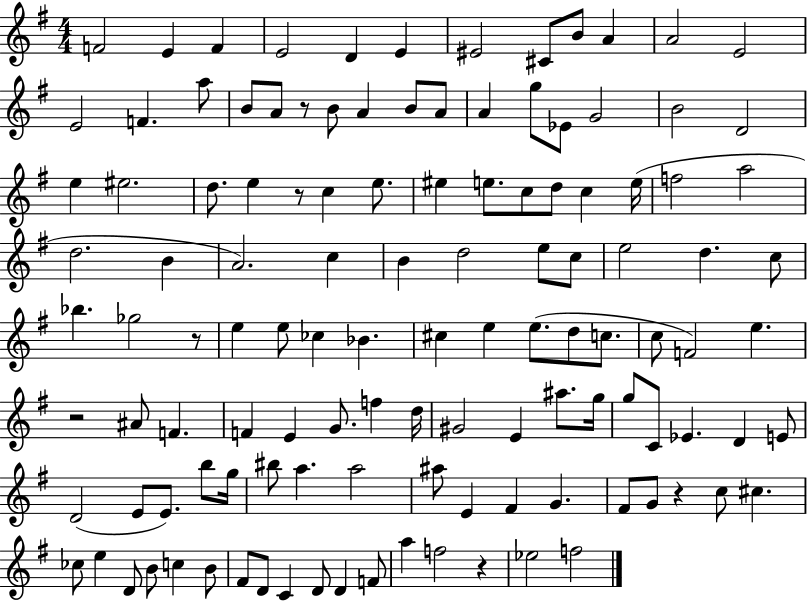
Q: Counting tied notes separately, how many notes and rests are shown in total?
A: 120